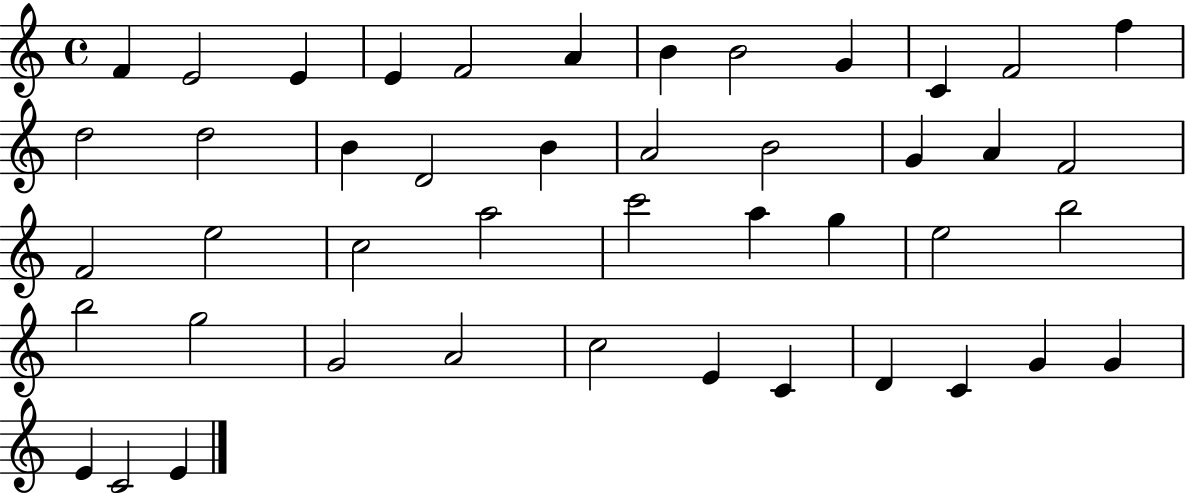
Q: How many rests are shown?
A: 0